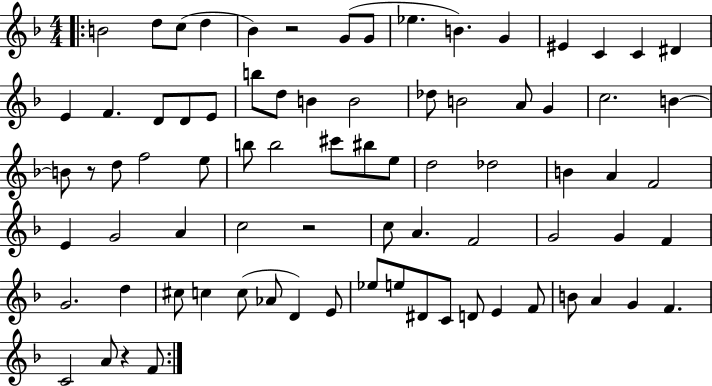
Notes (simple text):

B4/h D5/e C5/e D5/q Bb4/q R/h G4/e G4/e Eb5/q. B4/q. G4/q E#4/q C4/q C4/q D#4/q E4/q F4/q. D4/e D4/e E4/e B5/e D5/e B4/q B4/h Db5/e B4/h A4/e G4/q C5/h. B4/q B4/e R/e D5/e F5/h E5/e B5/e B5/h C#6/e B#5/e E5/e D5/h Db5/h B4/q A4/q F4/h E4/q G4/h A4/q C5/h R/h C5/e A4/q. F4/h G4/h G4/q F4/q G4/h. D5/q C#5/e C5/q C5/e Ab4/e D4/q E4/e Eb5/e E5/e D#4/e C4/e D4/e E4/q F4/e B4/e A4/q G4/q F4/q. C4/h A4/e R/q F4/e